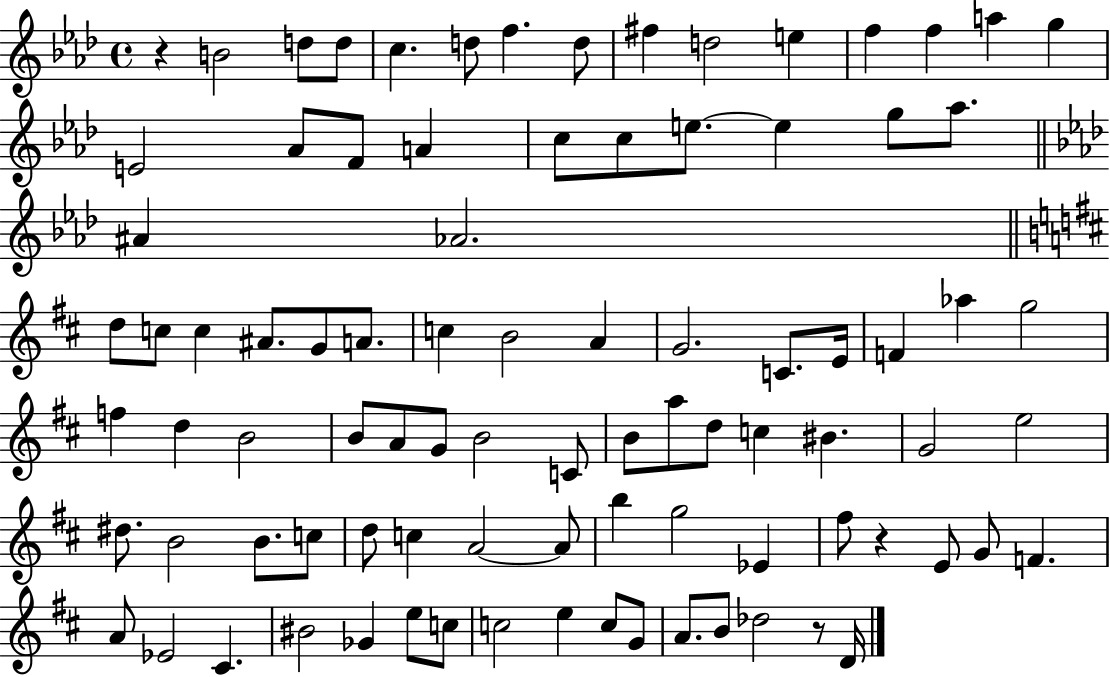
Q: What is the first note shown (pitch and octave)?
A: B4